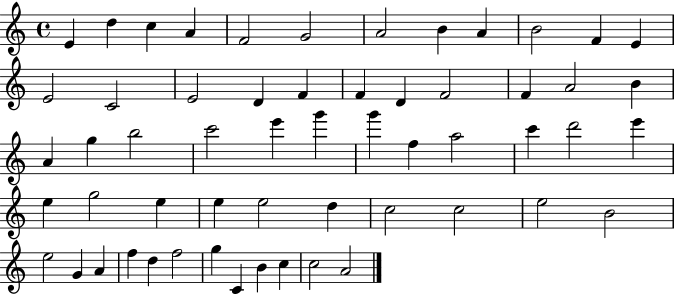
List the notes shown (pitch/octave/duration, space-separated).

E4/q D5/q C5/q A4/q F4/h G4/h A4/h B4/q A4/q B4/h F4/q E4/q E4/h C4/h E4/h D4/q F4/q F4/q D4/q F4/h F4/q A4/h B4/q A4/q G5/q B5/h C6/h E6/q G6/q G6/q F5/q A5/h C6/q D6/h E6/q E5/q G5/h E5/q E5/q E5/h D5/q C5/h C5/h E5/h B4/h E5/h G4/q A4/q F5/q D5/q F5/h G5/q C4/q B4/q C5/q C5/h A4/h